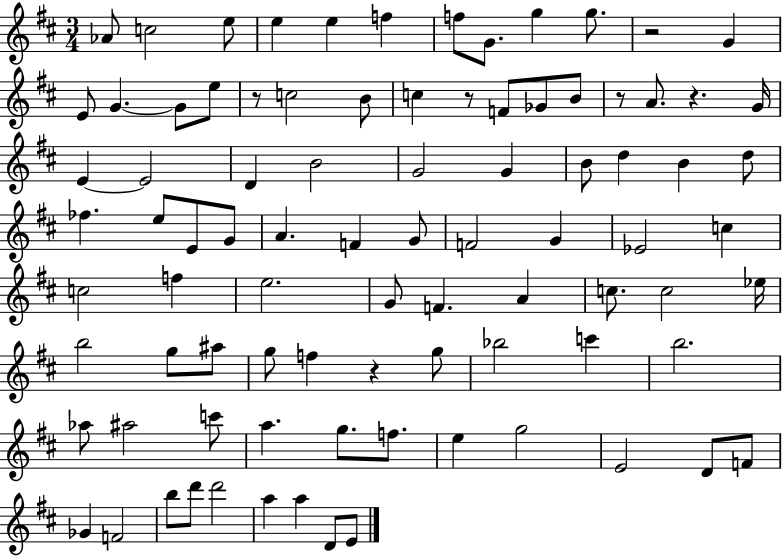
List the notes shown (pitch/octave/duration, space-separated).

Ab4/e C5/h E5/e E5/q E5/q F5/q F5/e G4/e. G5/q G5/e. R/h G4/q E4/e G4/q. G4/e E5/e R/e C5/h B4/e C5/q R/e F4/e Gb4/e B4/e R/e A4/e. R/q. G4/s E4/q E4/h D4/q B4/h G4/h G4/q B4/e D5/q B4/q D5/e Fb5/q. E5/e E4/e G4/e A4/q. F4/q G4/e F4/h G4/q Eb4/h C5/q C5/h F5/q E5/h. G4/e F4/q. A4/q C5/e. C5/h Eb5/s B5/h G5/e A#5/e G5/e F5/q R/q G5/e Bb5/h C6/q B5/h. Ab5/e A#5/h C6/e A5/q. G5/e. F5/e. E5/q G5/h E4/h D4/e F4/e Gb4/q F4/h B5/e D6/e D6/h A5/q A5/q D4/e E4/e